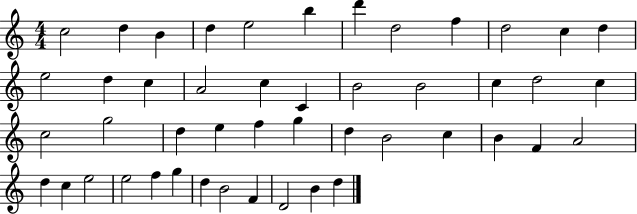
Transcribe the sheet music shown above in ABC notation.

X:1
T:
M:4/4
L:1/8
K:C
c4 d2 B2 | d2 e4 b2 | d'2 d4 f2 | d4 c2 d2 |
e4 d2 c2 | A4 c2 C2 | B4 B4 | c2 d4 c2 |
c4 g4 | d2 e2 f2 g2 | d2 B4 c2 | B2 F2 A4 |
d2 c2 e4 | e4 f2 g2 | d2 B4 F2 | D4 B2 d2 |]